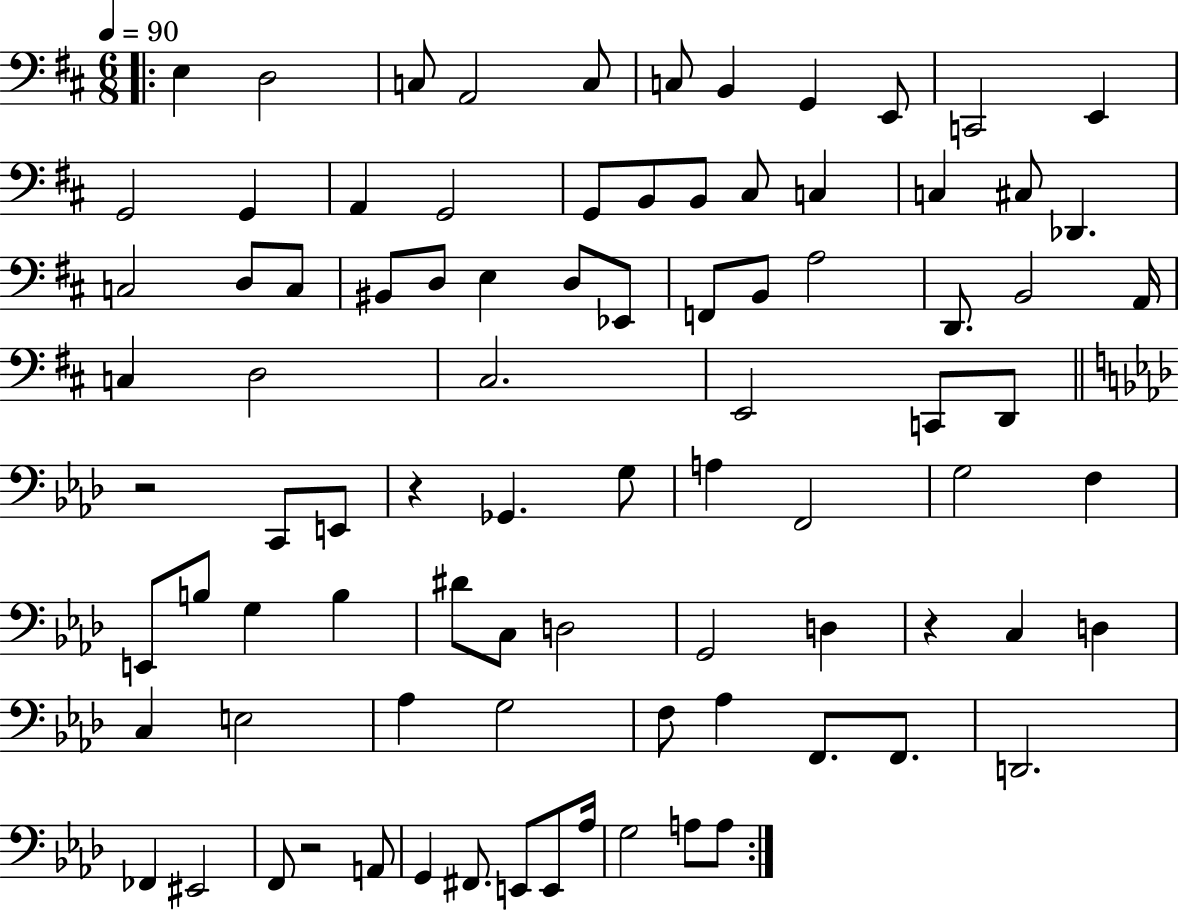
{
  \clef bass
  \numericTimeSignature
  \time 6/8
  \key d \major
  \tempo 4 = 90
  \repeat volta 2 { \bar ".|:" e4 d2 | c8 a,2 c8 | c8 b,4 g,4 e,8 | c,2 e,4 | \break g,2 g,4 | a,4 g,2 | g,8 b,8 b,8 cis8 c4 | c4 cis8 des,4. | \break c2 d8 c8 | bis,8 d8 e4 d8 ees,8 | f,8 b,8 a2 | d,8. b,2 a,16 | \break c4 d2 | cis2. | e,2 c,8 d,8 | \bar "||" \break \key f \minor r2 c,8 e,8 | r4 ges,4. g8 | a4 f,2 | g2 f4 | \break e,8 b8 g4 b4 | dis'8 c8 d2 | g,2 d4 | r4 c4 d4 | \break c4 e2 | aes4 g2 | f8 aes4 f,8. f,8. | d,2. | \break fes,4 eis,2 | f,8 r2 a,8 | g,4 fis,8. e,8 e,8 aes16 | g2 a8 a8 | \break }
}